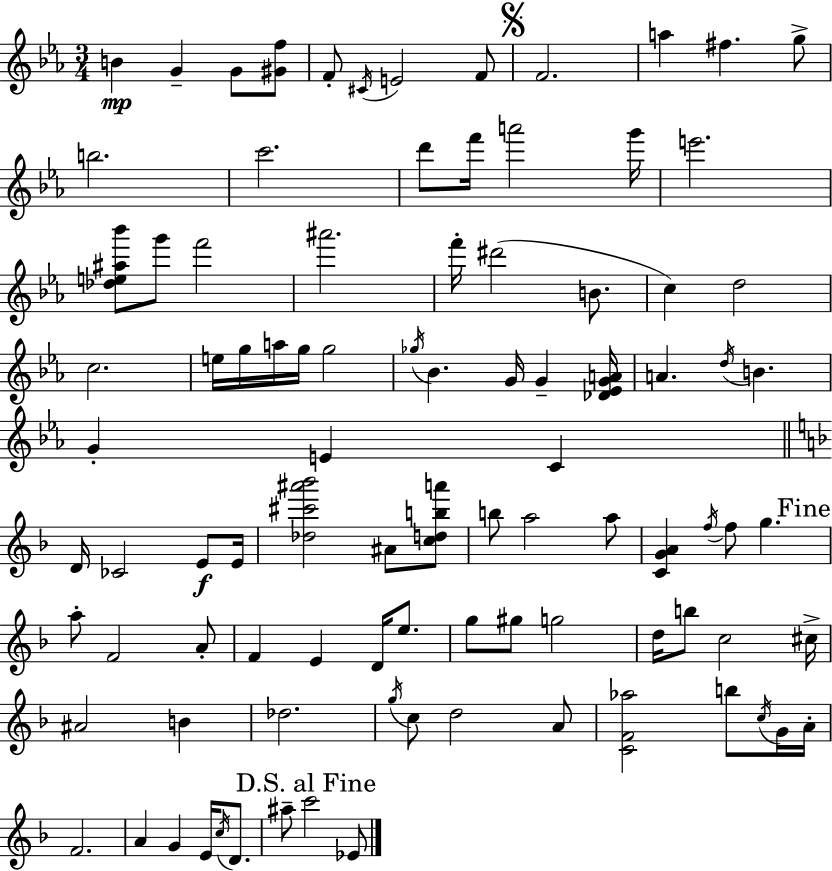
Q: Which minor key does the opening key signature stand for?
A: C minor